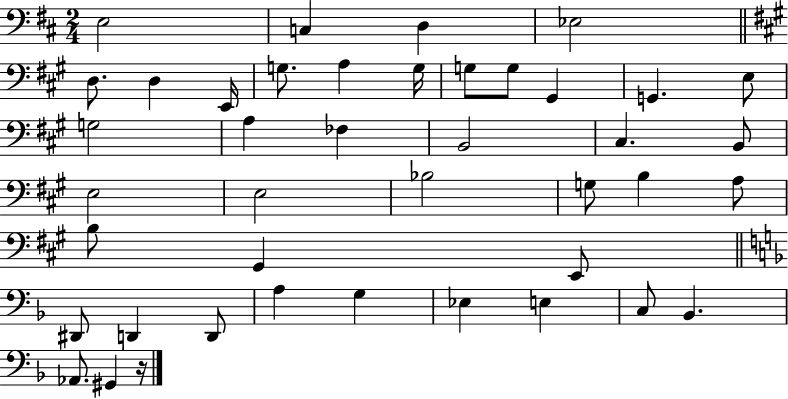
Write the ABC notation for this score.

X:1
T:
M:2/4
L:1/8
K:D clef=bass
E,4 | =C,2 D,2 | _E,4 ||
K:A clef=bass
D,3/2 D,2 E,,/2 | =G,3/2 A,2 =G,/2 | =G, =G, ^G,,2 | =G,,3 E, |
=G,4 | A,2 _F,2 | B,,4 | C,3 B,, |
E,4 | E,4 | _B,4 | =G, B,2 A, |
B, G,,2 E,, ||
K:F clef=bass
^D,, =D,,2 =D,, | A,2 G,2 | _E,2 =E,2 | C, B,,3 |
_A,,3/2 ^G,,2 z/2 |]